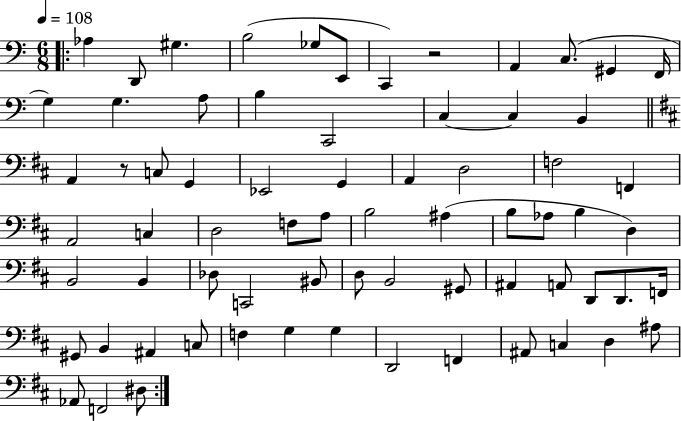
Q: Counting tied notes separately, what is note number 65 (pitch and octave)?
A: A#3